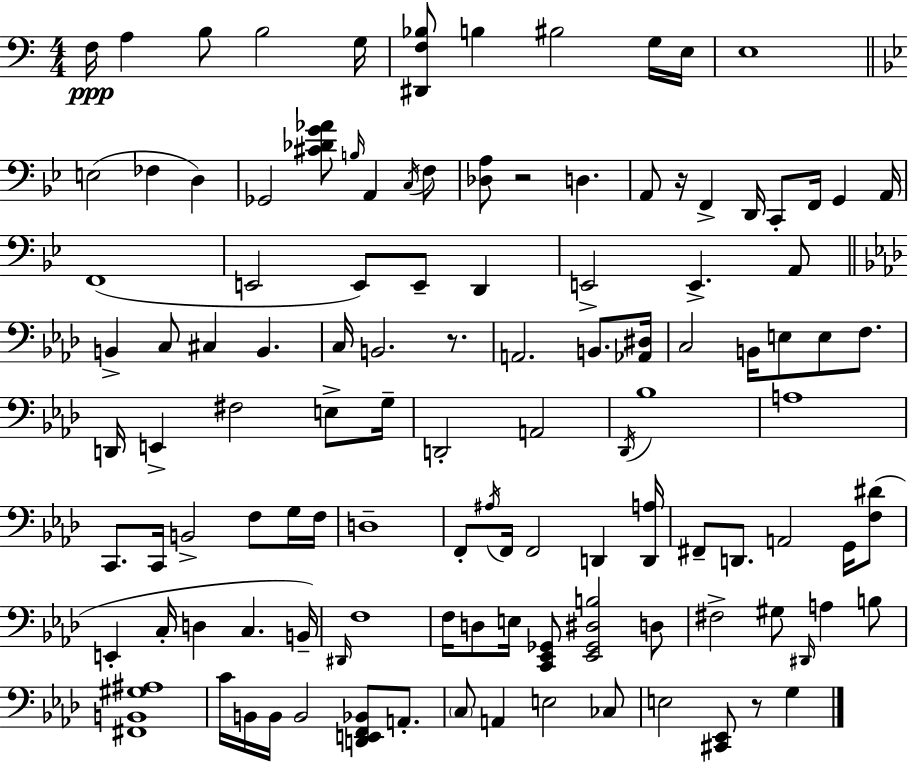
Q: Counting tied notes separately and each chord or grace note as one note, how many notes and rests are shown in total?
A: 115